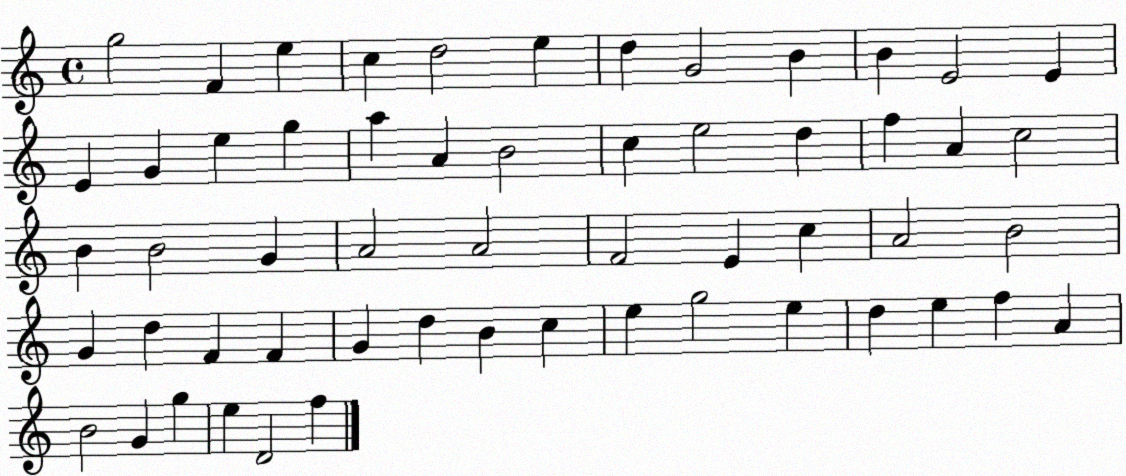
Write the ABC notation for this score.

X:1
T:
M:C
L:1/8
K:C
g4 F2 e2 | c2 d4 e2 | d2 G4 B2 | B2 E4 E2 |
E2 G2 e2 g2 | a2 A2 B4 | c2 e4 d2 | f2 A2 c4 |
B2 B4 G2 | A4 A4 | F4 E2 c2 | A4 B4 |
G2 d2 F2 F2 | G2 d2 B2 c2 | e2 g4 e2 | d2 e2 f2 A2 |
B4 G2 g2 | e2 D4 f2 |]